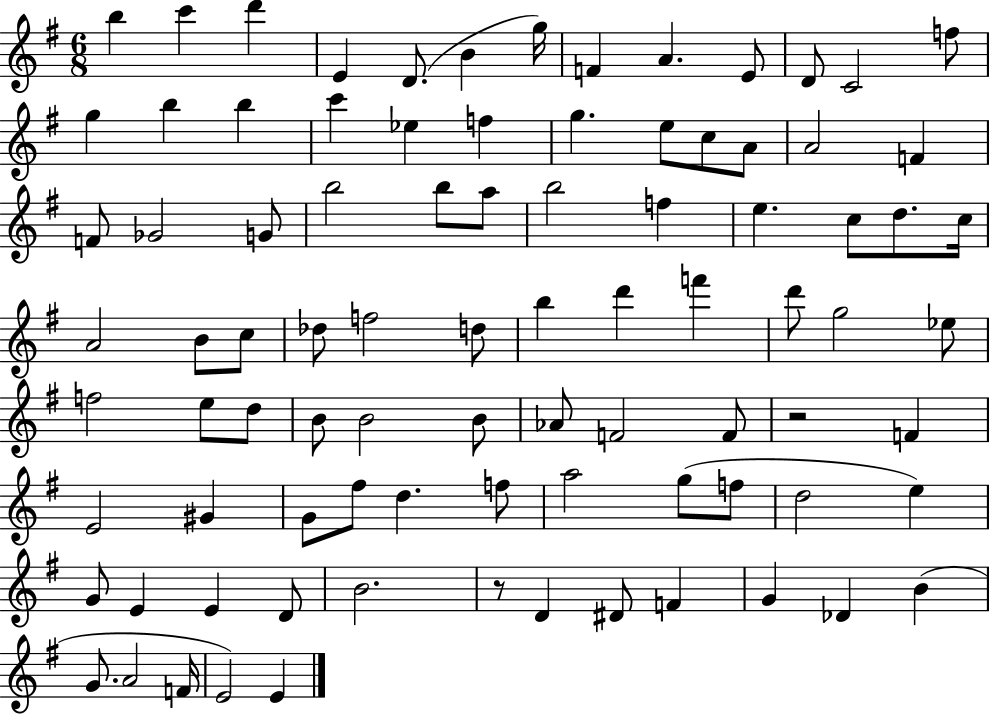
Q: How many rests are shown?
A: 2